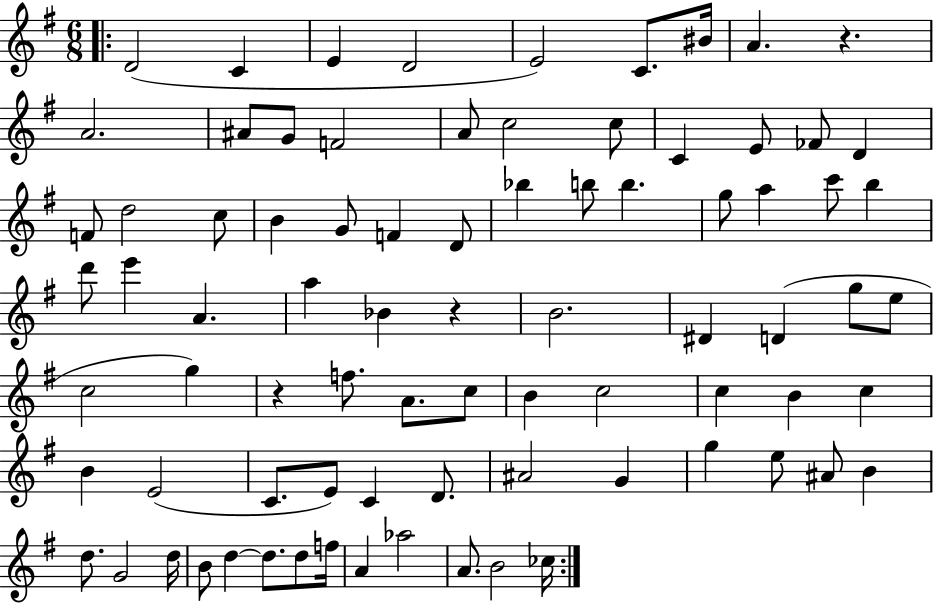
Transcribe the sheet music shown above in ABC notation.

X:1
T:
M:6/8
L:1/8
K:G
|: (D4 C2 | E2 D4 | E4) C3/2 ^B/2 | A3 z3 |
A6 | ^A G =F4 | A c4 c | C2 E _F D2 |
=F d4 c | B2 G =F2 D | _b2 =b =b3 | g a2 c' b2 |
d' e'2 A3 | a2 _B2 z2 | B6 | ^D2 (=D2 g e |
c4 g2) | z2 =f3/2 A3/2 c | B2 c4 | c2 B2 c2 |
B2 (E4 | C3/2 E) C2 D3/2 | ^A4 G2 | g2 e ^A B2 |
d3/2 G4 d/2 | B d2- d3/2 d =f/2 | A2 _a4 | A3/2 B4 _c/2 :|